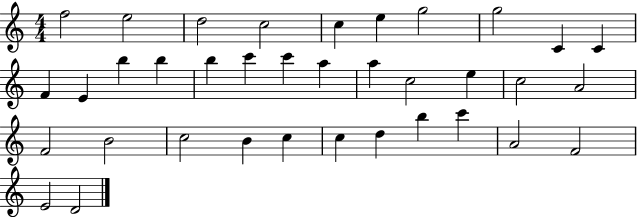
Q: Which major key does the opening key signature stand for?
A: C major